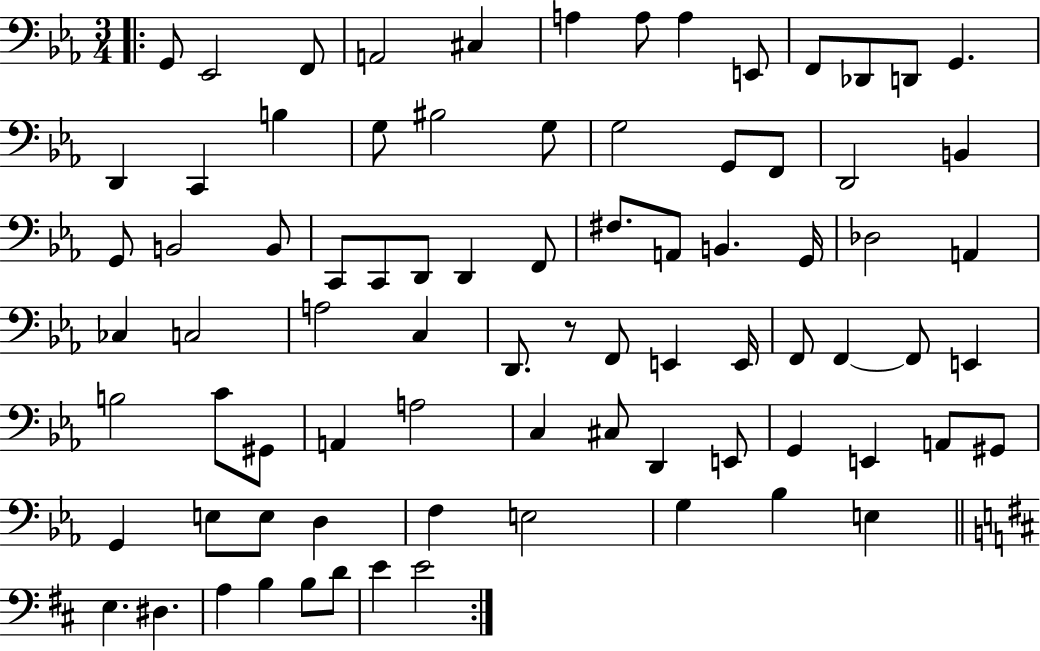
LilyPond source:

{
  \clef bass
  \numericTimeSignature
  \time 3/4
  \key ees \major
  \repeat volta 2 { \bar ".|:" g,8 ees,2 f,8 | a,2 cis4 | a4 a8 a4 e,8 | f,8 des,8 d,8 g,4. | \break d,4 c,4 b4 | g8 bis2 g8 | g2 g,8 f,8 | d,2 b,4 | \break g,8 b,2 b,8 | c,8 c,8 d,8 d,4 f,8 | fis8. a,8 b,4. g,16 | des2 a,4 | \break ces4 c2 | a2 c4 | d,8. r8 f,8 e,4 e,16 | f,8 f,4~ f,8 e,4 | \break b2 c'8 gis,8 | a,4 a2 | c4 cis8 d,4 e,8 | g,4 e,4 a,8 gis,8 | \break g,4 e8 e8 d4 | f4 e2 | g4 bes4 e4 | \bar "||" \break \key d \major e4. dis4. | a4 b4 b8 d'8 | e'4 e'2 | }
}